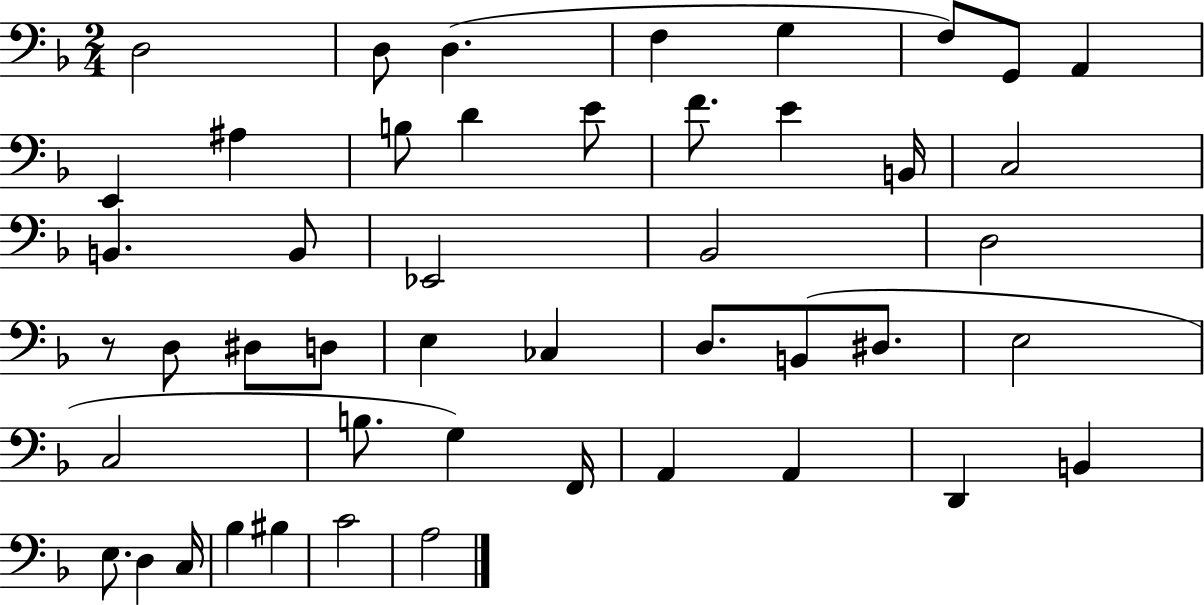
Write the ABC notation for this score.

X:1
T:
M:2/4
L:1/8
K:F clef=bass
D,4 | D, (D,3 | F,2 G,2 | F,) G,, A,,2 |
E,,2 ^A,2 | =B, D2 E | F3/2 E2 =B,,/2 | C,4 |
=B,,3 =B,, | _E,,4 | B,,4 | D,4 |
z D, ^D, =D, | E,2 _C,2 | D,3/2 (=B,, ^D,3/2 | E,4 |
C,4 | =B,3/2 G,2) F,,/2 | A,,2 A,,2 | D,,2 =B,,2 |
E,3/2 D,2 C,/2 | B,2 ^B,2 | C4 | A,4 |]